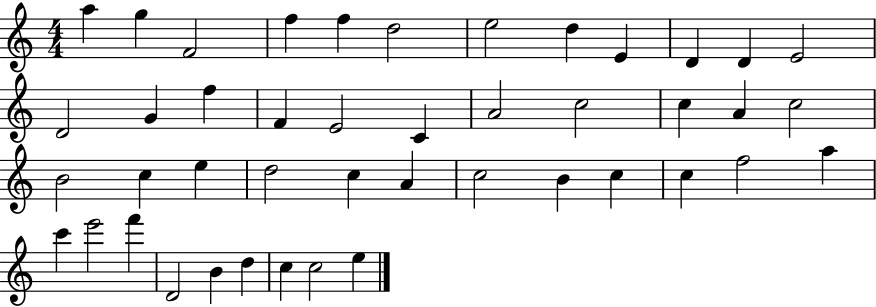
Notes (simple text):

A5/q G5/q F4/h F5/q F5/q D5/h E5/h D5/q E4/q D4/q D4/q E4/h D4/h G4/q F5/q F4/q E4/h C4/q A4/h C5/h C5/q A4/q C5/h B4/h C5/q E5/q D5/h C5/q A4/q C5/h B4/q C5/q C5/q F5/h A5/q C6/q E6/h F6/q D4/h B4/q D5/q C5/q C5/h E5/q